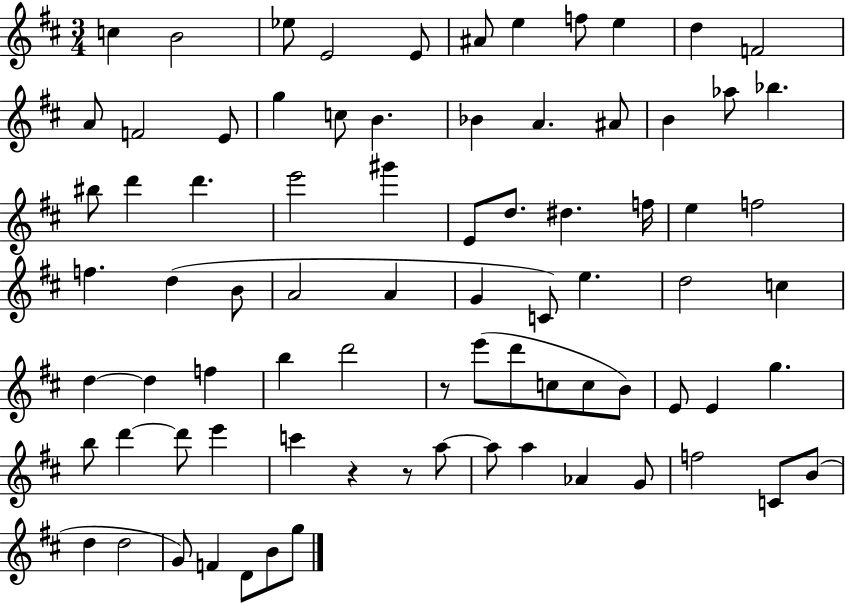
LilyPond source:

{
  \clef treble
  \numericTimeSignature
  \time 3/4
  \key d \major
  c''4 b'2 | ees''8 e'2 e'8 | ais'8 e''4 f''8 e''4 | d''4 f'2 | \break a'8 f'2 e'8 | g''4 c''8 b'4. | bes'4 a'4. ais'8 | b'4 aes''8 bes''4. | \break bis''8 d'''4 d'''4. | e'''2 gis'''4 | e'8 d''8. dis''4. f''16 | e''4 f''2 | \break f''4. d''4( b'8 | a'2 a'4 | g'4 c'8) e''4. | d''2 c''4 | \break d''4~ d''4 f''4 | b''4 d'''2 | r8 e'''8( d'''8 c''8 c''8 b'8) | e'8 e'4 g''4. | \break b''8 d'''4~ d'''8 e'''4 | c'''4 r4 r8 a''8~ | a''8 a''4 aes'4 g'8 | f''2 c'8 b'8( | \break d''4 d''2 | g'8) f'4 d'8 b'8 g''8 | \bar "|."
}